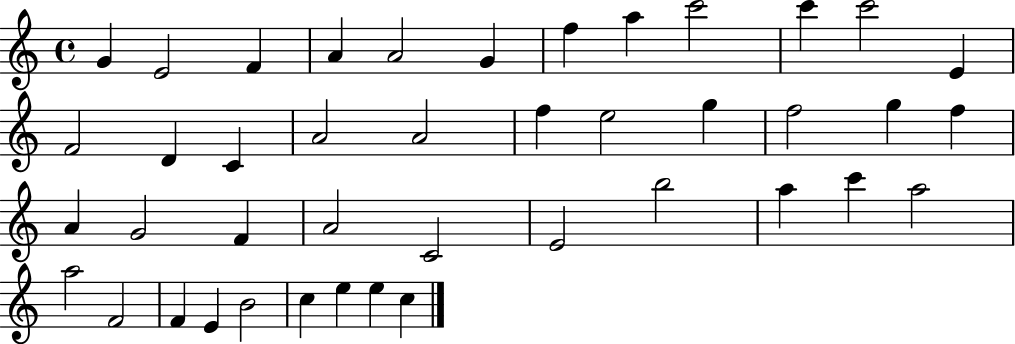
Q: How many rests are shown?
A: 0